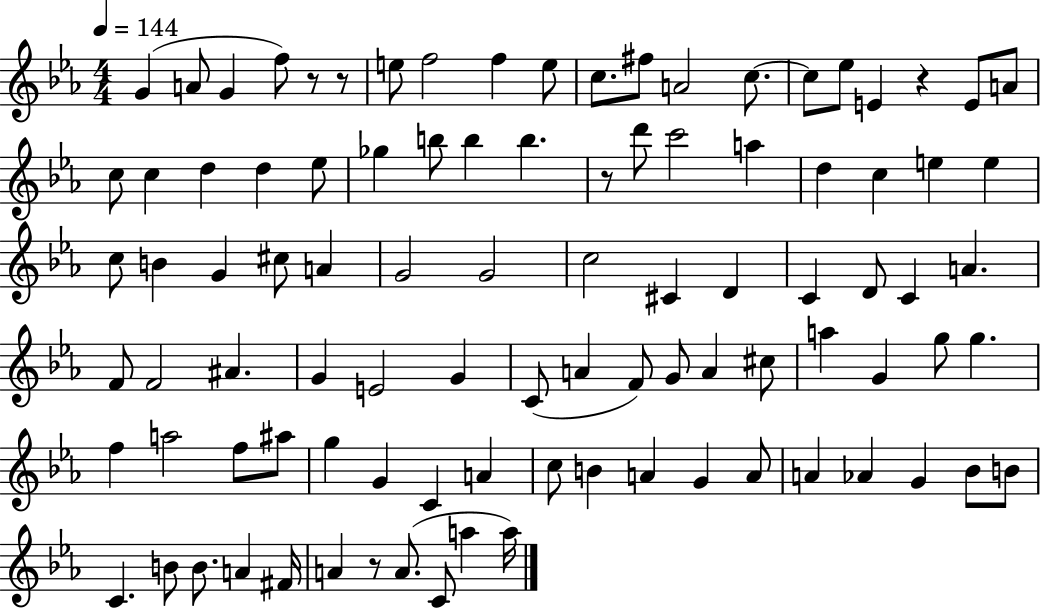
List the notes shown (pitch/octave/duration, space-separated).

G4/q A4/e G4/q F5/e R/e R/e E5/e F5/h F5/q E5/e C5/e. F#5/e A4/h C5/e. C5/e Eb5/e E4/q R/q E4/e A4/e C5/e C5/q D5/q D5/q Eb5/e Gb5/q B5/e B5/q B5/q. R/e D6/e C6/h A5/q D5/q C5/q E5/q E5/q C5/e B4/q G4/q C#5/e A4/q G4/h G4/h C5/h C#4/q D4/q C4/q D4/e C4/q A4/q. F4/e F4/h A#4/q. G4/q E4/h G4/q C4/e A4/q F4/e G4/e A4/q C#5/e A5/q G4/q G5/e G5/q. F5/q A5/h F5/e A#5/e G5/q G4/q C4/q A4/q C5/e B4/q A4/q G4/q A4/e A4/q Ab4/q G4/q Bb4/e B4/e C4/q. B4/e B4/e. A4/q F#4/s A4/q R/e A4/e. C4/e A5/q A5/s